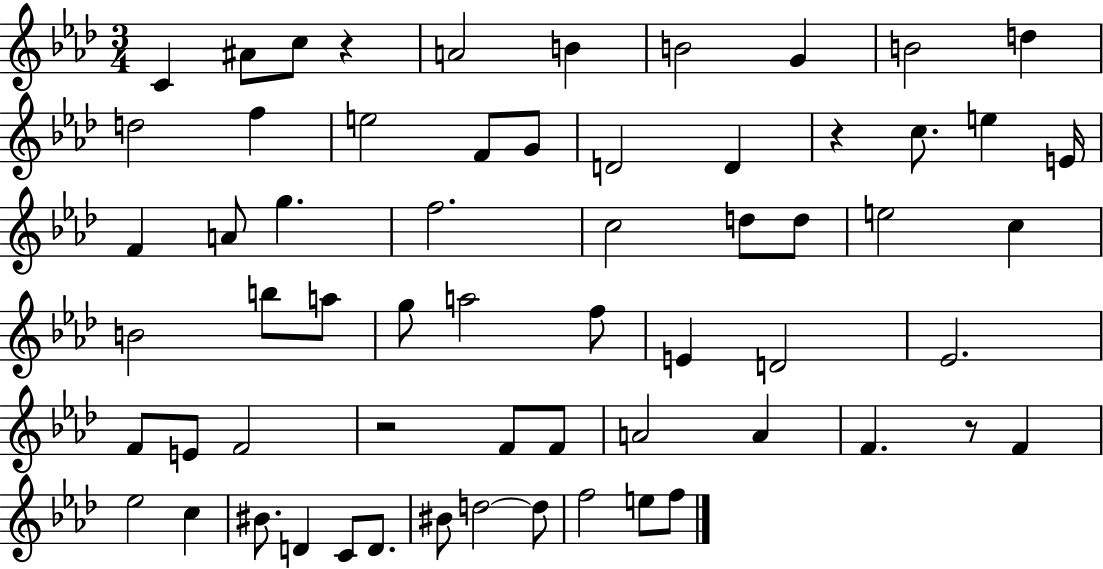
C4/q A#4/e C5/e R/q A4/h B4/q B4/h G4/q B4/h D5/q D5/h F5/q E5/h F4/e G4/e D4/h D4/q R/q C5/e. E5/q E4/s F4/q A4/e G5/q. F5/h. C5/h D5/e D5/e E5/h C5/q B4/h B5/e A5/e G5/e A5/h F5/e E4/q D4/h Eb4/h. F4/e E4/e F4/h R/h F4/e F4/e A4/h A4/q F4/q. R/e F4/q Eb5/h C5/q B#4/e. D4/q C4/e D4/e. B#4/e D5/h D5/e F5/h E5/e F5/e